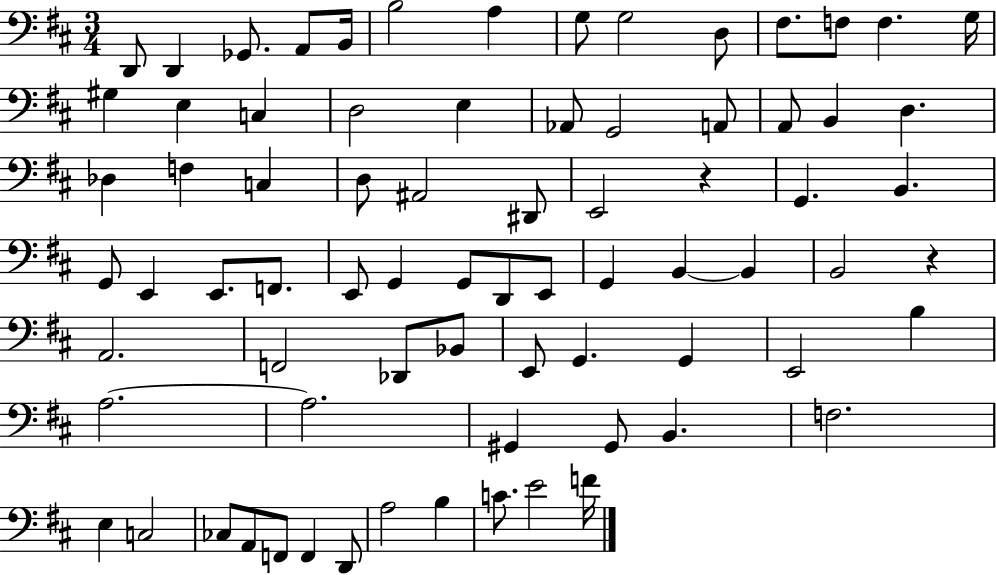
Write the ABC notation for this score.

X:1
T:
M:3/4
L:1/8
K:D clef=bass
D,, D,,2 _G,,3/2 A,, B,,/2 | B,4 A,2 | G, G,4 D, | F,3/2 =F, =F,3 G,/2 |
^G,2 E,2 =C,2 | D,4 E,2 | _A,, G,,4 =A,, | A,, B,,2 D,3 |
_D,2 =F,2 =C,2 | D, ^A,,4 ^D,, | E,,4 z2 | G,,3 B,,3 |
G,, E,,2 E,,3/2 =F,,3/2 | E,, G,,2 G,, D,, E,, | G,,2 B,,2- B,,2 | B,,4 z2 |
A,,6 | =F,,4 _D,, _B,, | E,, G,,3 G,,2 | E,,4 B,2 |
A,6- | A,6 | ^G,,2 ^G,, B,,3 | =F,6 |
E,2 =C,4 | _C, A,, =F,, =F,,2 D,, | A,4 B,2 | =C3/2 E4 =F/2 |]